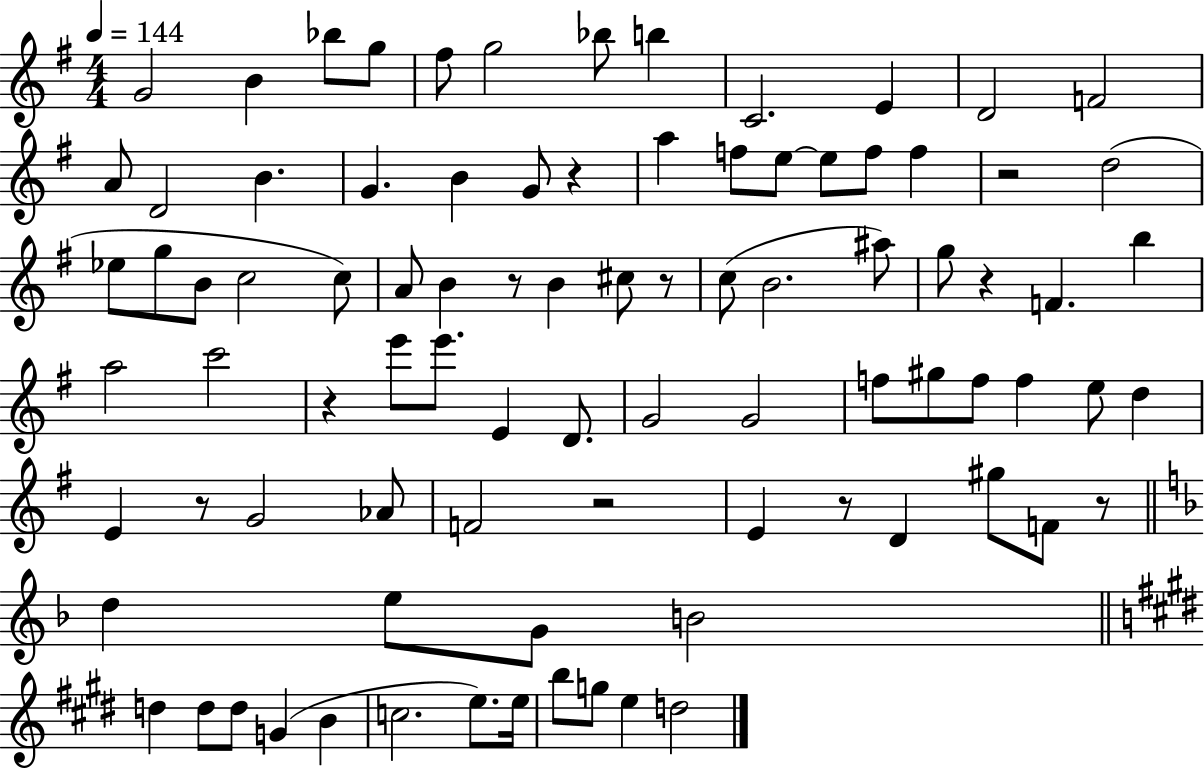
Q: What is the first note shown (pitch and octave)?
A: G4